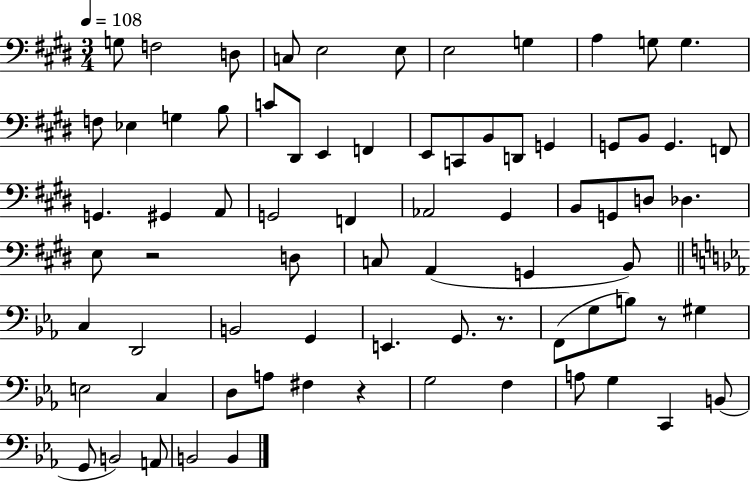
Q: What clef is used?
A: bass